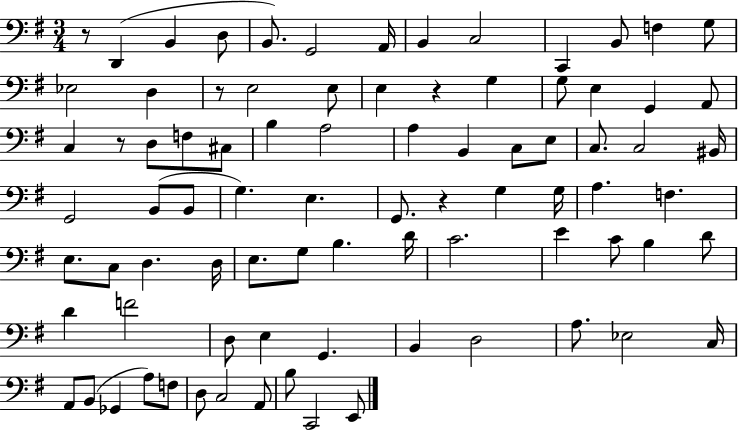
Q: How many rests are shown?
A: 5